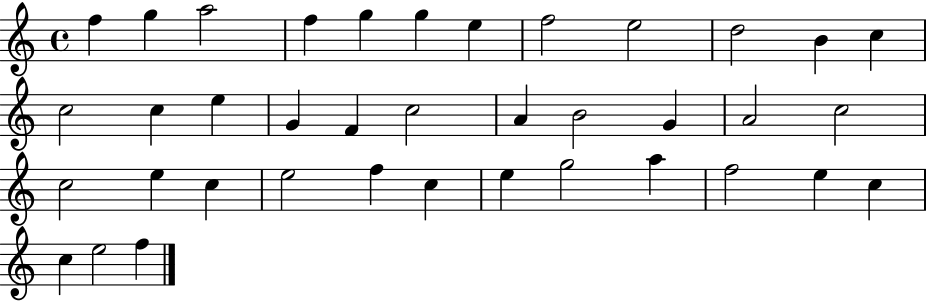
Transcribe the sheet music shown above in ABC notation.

X:1
T:
M:C
L:1/8
K:C
f2 g2 a4 | f2 g2 g2 e2 | f4 e4 | d4 B2 c2 |
c4 c2 e2 | G2 F2 c4 | A2 B4 G2 | A4 c4 |
c4 e2 c2 | e4 f2 c2 | e2 g4 a2 | f4 e2 c2 |
c2 e4 f2 |]